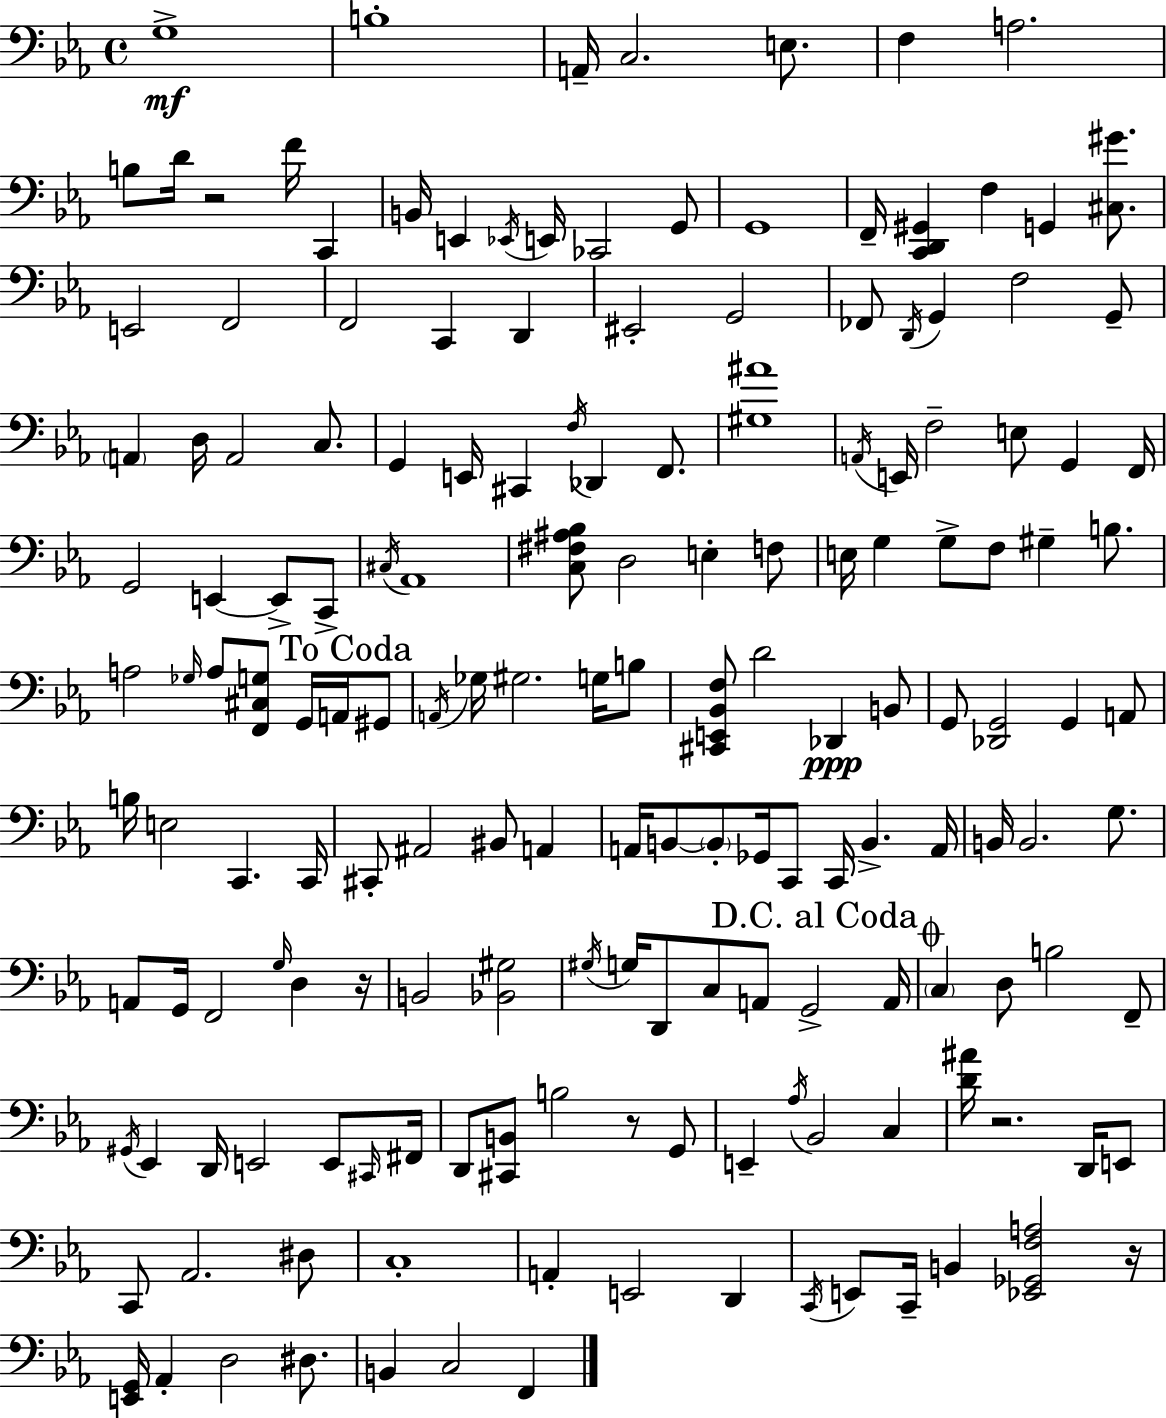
X:1
T:
M:C
L:1/8
K:Eb clef=bass
!mf!!accent!G,8 | .=B,8 | !tenuto!=A,,/2 C,6 =E,3/2 | F,2 =A,6 |
=B, D/2 z4 F/2 C,,2 | =B,,/2 =E,,2 {/_E,,/2} =E,,/2 _C,,4 G,, | G,,8 | !tenuto!F,,/2 [C,,D,,^G,,]2 F,2 =G,,2 [^C,^G]3/2 |
=E,,4 F,,4 | F,,4 C,,2 D,,2 | .^E,,4 G,,4 | _F,, {/D,,/2} G,,2 =F,4 !tenuto!G,, |
=A,,2 D,/2 =A,,4 C,3/2 | G,,2 =E,,/2 ^C,,2 {/F,/2} _D,,2 F,,3/2 | [^G,^A]8 | {/=A,,/2} =E,,/2 !tenuto!F,4 =E, G,,2 F,,/2 |
G,,4 =E,,2- !accent!=E,, !accent!C,, | {/^C,/2} A,,8 | [C,^F,^A,B,] D,4 .=E,2 =F, | =E,/2 G,2 !accent!G, F, !tenuto!^G,2 =B,3/2 |
=A,4 {_G,/2} =A, [F,,^C,=G,] =G,,/2 =A,,/2 ^G,, "^To Coda"| {/=A,,/2} _G,/2 ^G,6 =G,/2 =B, | [^C,,=E,,B,,F,] D4 !ppp!_D,,2 =B,, | G,, [_D,,G,,]4 G,,2 =A,, |
=B,/2 =E,4 C,,3 C,,/2 | .^C,, ^A,,4 ^B,, =A,,2 | =A,,/2 =B,,- .=B,, _G,,/2 C,, C,,/2 !accent!=B,,3 =A,,/2 | =B,,/2 =B,,6 G,3/2 |
=A,, G,,/2 F,,4 {G,/2} D,2 z/2 | =B,,4 [_B,,^G,]4 | {/^G,/2} =G,/2 D,, C, =A,, !accent!=G,,4 =A,,/2 "^D.C. al Coda"| !coda!C,2 D, =B,4 !tenuto!F,, |
{/^G,,/2} E,,2 D,,/2 =E,,4 =E,, {^C,,/2} ^F,,/2 | D,, [^C,,=B,,] =B,4 z G,, | !tenuto!=E,,2 {/A,/2} B,,4 C,2 | [D^A]/2 z6 D,,/2 =E,, |
C,, A,,6 ^D, | .C,8 | .=A,,2 =E,,4 D,,2 | {/C,,/2} =E,, !tenuto!C,,/2 =B,,2 [_E,,_G,,F,=A,]4 z/2 |
[=E,,G,,]/2 .A,,2 D,4 ^D,3/2 | =B,,2 C,4 F,,2 |]